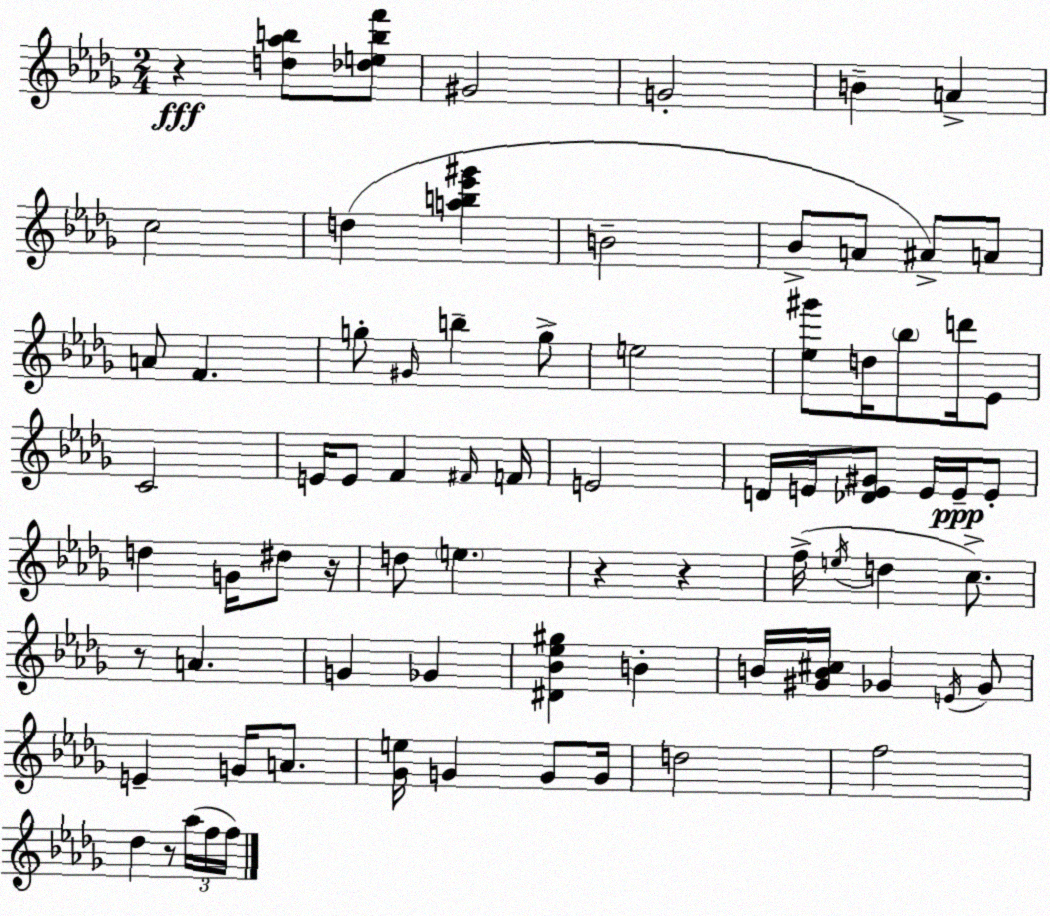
X:1
T:
M:2/4
L:1/8
K:Bbm
!fff!z2 [=da=b] [_d=e=bf'] | ^G4 | .=G4 | !tenuto!=B2 !accent!=A2 |
c4 | (=d2 [=a=be'^g']2 | !tenuto!=B4 | !accent!B =A !accent!^A) =A |
=A F3 | .=g {^G/2} !tenuto!=b2 !accent!=g | =e4 | [e^g'] =d/2 b =d'/2 E |
C4 | =E/2 =E F2 {^F/2} =F/2 | =E4 | =D/2 =E/2 [_D=E^G] =E/2 !ppp!!tenuto!=E/2 .=E |
=d2 =G/2 ^d z/2 | =d =e3 | z2 z2 | (!accent!f/2 {/=e/2} =d2 !accent!c3/2) |
z =A3 | =G2 _G2 | [^DBe^g]2 .=B2 | =B/2 [^G=B^c]/2 _G2 {/=E/2} _G |
!tenuto!=E2 =G/2 =A3/2 | [G=e]/2 =G2 =G =G/2 | =d4 | f4 |
d2 z (3(a/2 f/2 f/2) |]